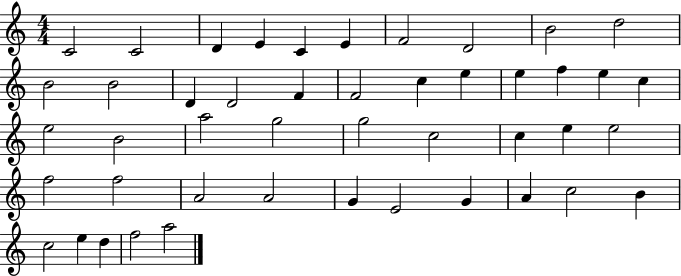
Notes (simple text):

C4/h C4/h D4/q E4/q C4/q E4/q F4/h D4/h B4/h D5/h B4/h B4/h D4/q D4/h F4/q F4/h C5/q E5/q E5/q F5/q E5/q C5/q E5/h B4/h A5/h G5/h G5/h C5/h C5/q E5/q E5/h F5/h F5/h A4/h A4/h G4/q E4/h G4/q A4/q C5/h B4/q C5/h E5/q D5/q F5/h A5/h